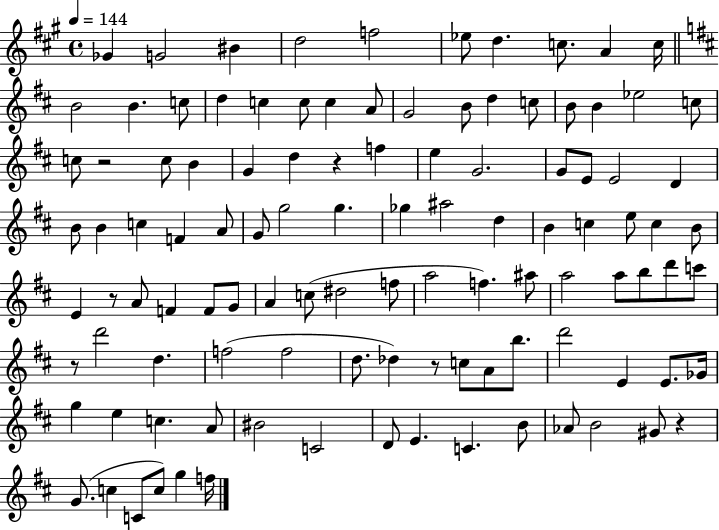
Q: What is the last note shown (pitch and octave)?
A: F5